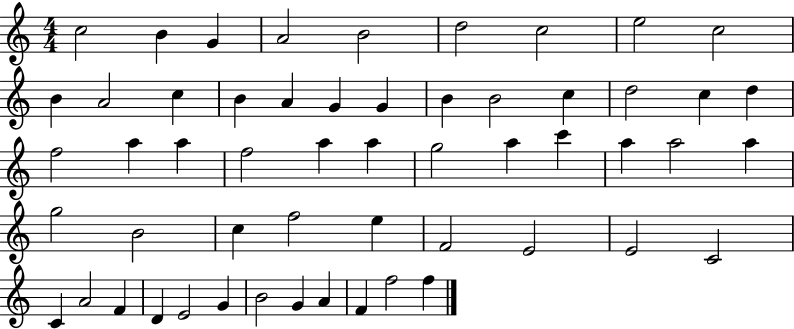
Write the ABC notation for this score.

X:1
T:
M:4/4
L:1/8
K:C
c4 B2 G2 | A4 B4 | d4 c4 | e4 c4 |
B2 A4 c2 | B2 A2 G2 G2 | B2 B4 c2 | d4 c2 d2 |
f4 a2 a2 | f4 a2 a2 | g4 a2 c'2 | a2 a4 a2 |
g4 B4 | c2 f4 e2 | F4 E4 | E4 C4 |
C2 A4 F2 | D2 E4 G2 | B4 G2 A2 | F2 f4 f2 |]